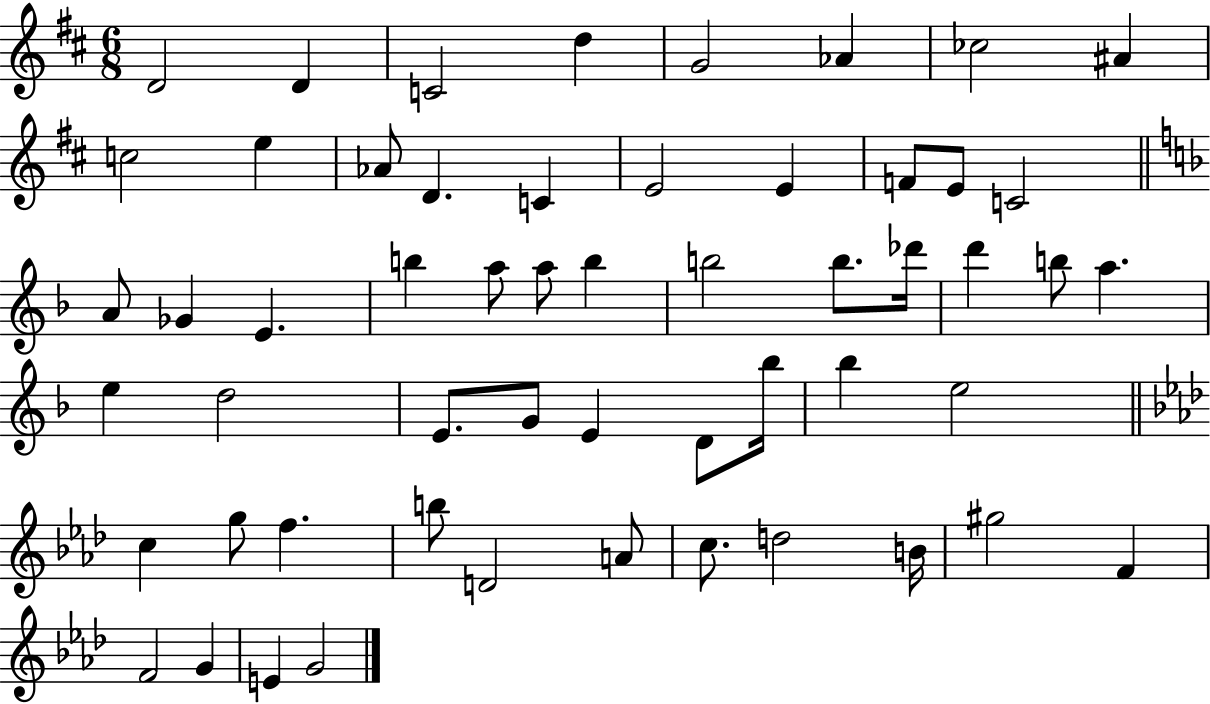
{
  \clef treble
  \numericTimeSignature
  \time 6/8
  \key d \major
  d'2 d'4 | c'2 d''4 | g'2 aes'4 | ces''2 ais'4 | \break c''2 e''4 | aes'8 d'4. c'4 | e'2 e'4 | f'8 e'8 c'2 | \break \bar "||" \break \key f \major a'8 ges'4 e'4. | b''4 a''8 a''8 b''4 | b''2 b''8. des'''16 | d'''4 b''8 a''4. | \break e''4 d''2 | e'8. g'8 e'4 d'8 bes''16 | bes''4 e''2 | \bar "||" \break \key f \minor c''4 g''8 f''4. | b''8 d'2 a'8 | c''8. d''2 b'16 | gis''2 f'4 | \break f'2 g'4 | e'4 g'2 | \bar "|."
}